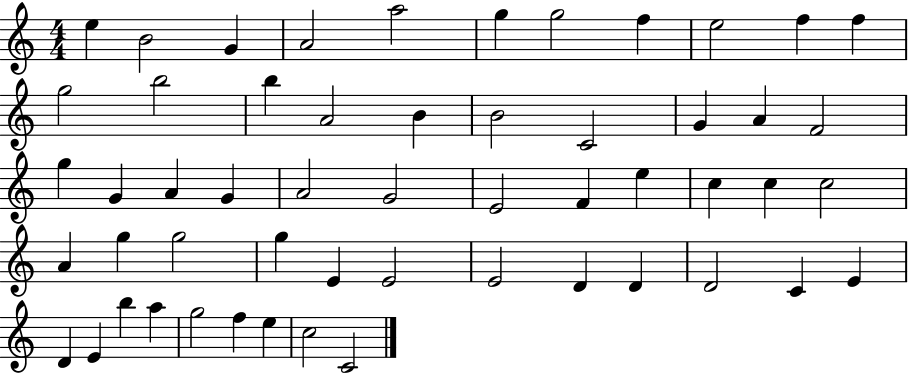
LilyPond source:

{
  \clef treble
  \numericTimeSignature
  \time 4/4
  \key c \major
  e''4 b'2 g'4 | a'2 a''2 | g''4 g''2 f''4 | e''2 f''4 f''4 | \break g''2 b''2 | b''4 a'2 b'4 | b'2 c'2 | g'4 a'4 f'2 | \break g''4 g'4 a'4 g'4 | a'2 g'2 | e'2 f'4 e''4 | c''4 c''4 c''2 | \break a'4 g''4 g''2 | g''4 e'4 e'2 | e'2 d'4 d'4 | d'2 c'4 e'4 | \break d'4 e'4 b''4 a''4 | g''2 f''4 e''4 | c''2 c'2 | \bar "|."
}